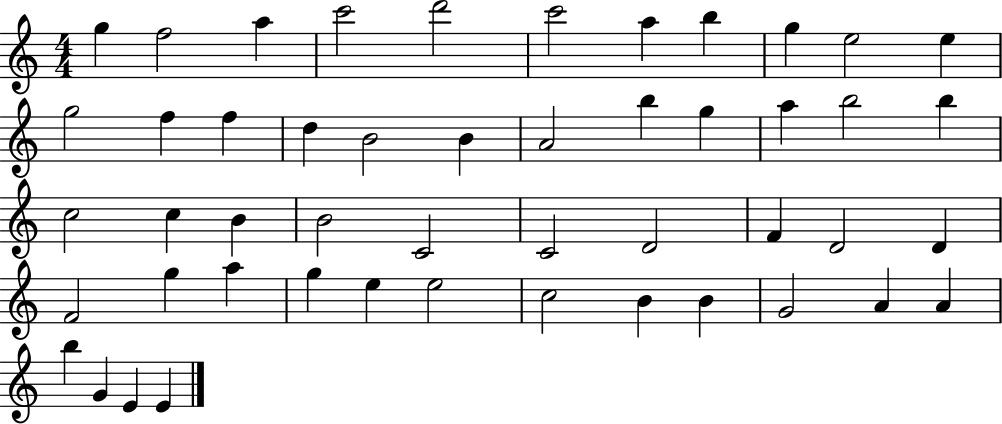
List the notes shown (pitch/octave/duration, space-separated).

G5/q F5/h A5/q C6/h D6/h C6/h A5/q B5/q G5/q E5/h E5/q G5/h F5/q F5/q D5/q B4/h B4/q A4/h B5/q G5/q A5/q B5/h B5/q C5/h C5/q B4/q B4/h C4/h C4/h D4/h F4/q D4/h D4/q F4/h G5/q A5/q G5/q E5/q E5/h C5/h B4/q B4/q G4/h A4/q A4/q B5/q G4/q E4/q E4/q